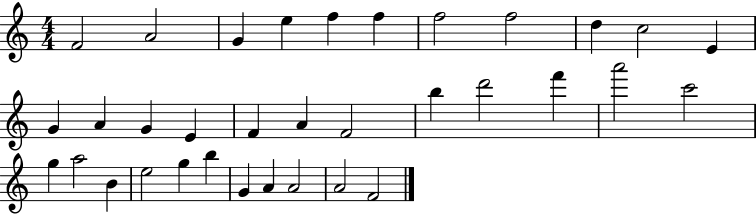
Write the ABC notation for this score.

X:1
T:
M:4/4
L:1/8
K:C
F4 A4 | G2 e2 f2 f2 | f4 f4 | d2 c4 E2 |
G2 A2 G2 E2 | F2 A2 F4 | b2 d'4 f'2 | a'4 c'4 |
g2 a4 B2 | e4 g2 b2 | G2 A2 A4 | A4 F4 |]